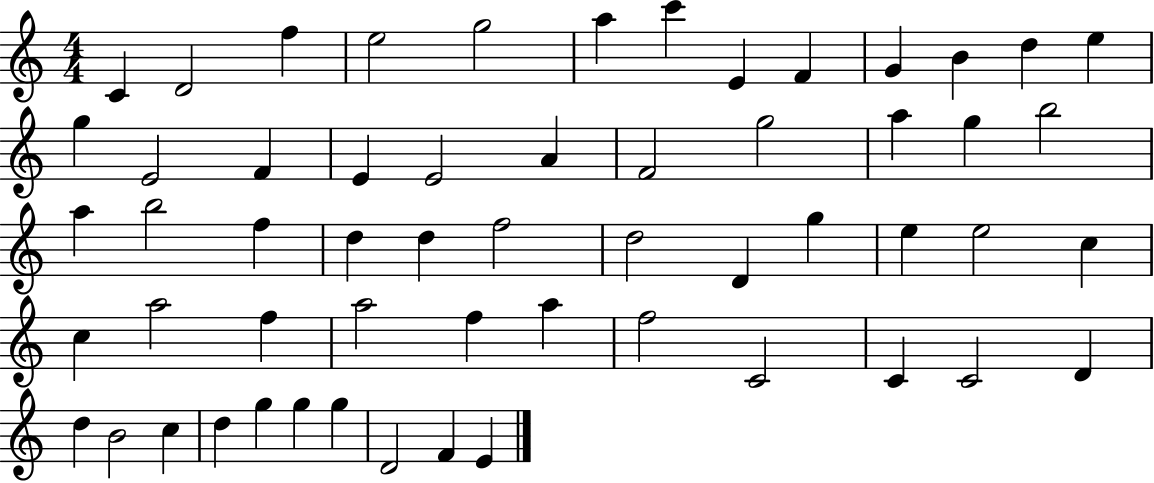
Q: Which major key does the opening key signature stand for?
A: C major